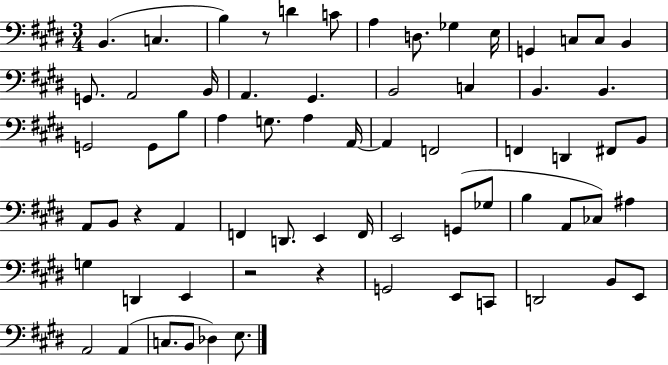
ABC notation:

X:1
T:
M:3/4
L:1/8
K:E clef=bass
(B,,3 =C,3 | B,2) z =D2 =C | A,2 =D,3/2 _G,2 E,/2 | =G,,2 =C, =C, B,,2 |
=G,,3/2 A,,4 B,,/2 | A,,3 G,,3 | B,,4 =C,2 | B,,3 B,,3 |
=G,,4 =G,, B, | A,2 =G,3/2 A,2 A,,/2- | A,,2 =F,,4 | =F,,2 =D,,2 ^F,, B,, |
A,, B,, z2 A,,2 | =F,,2 =D,,3/2 E,,2 =F,,/2 | E,,4 (=G,, _G, | B,2 A,, _C,) ^A,2 |
=G,2 =D,,2 E,,2 | z4 z2 | =G,,4 E,, =C,, | =D,,4 B,, E,, |
A,,4 (A,,2 | =C,3/2 B,, _D,2) E,3/2 |]